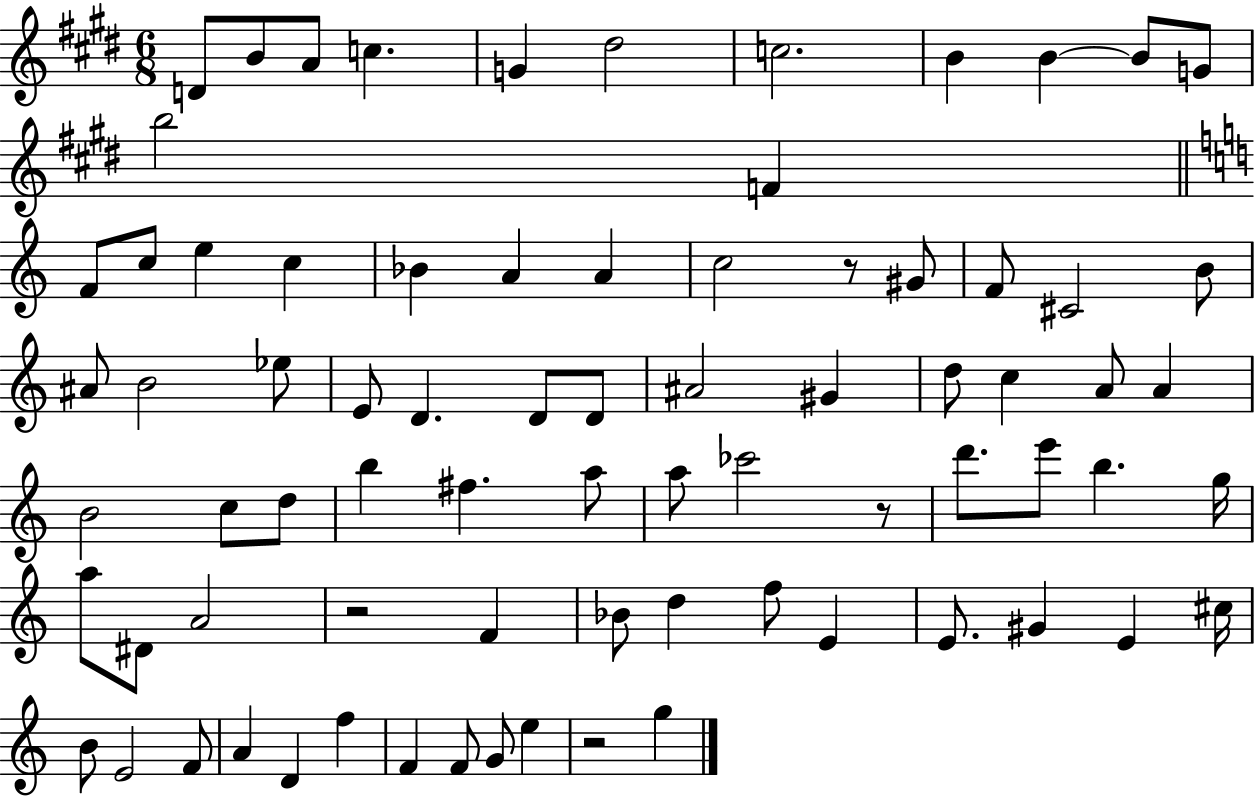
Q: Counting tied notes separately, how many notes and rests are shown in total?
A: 77